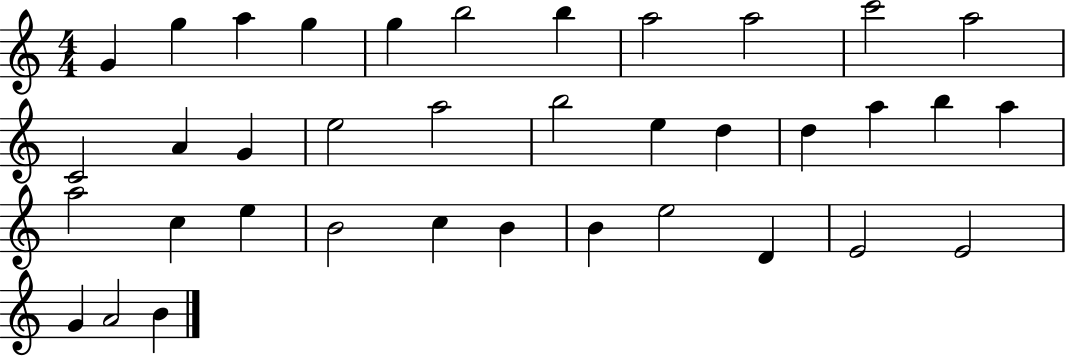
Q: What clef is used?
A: treble